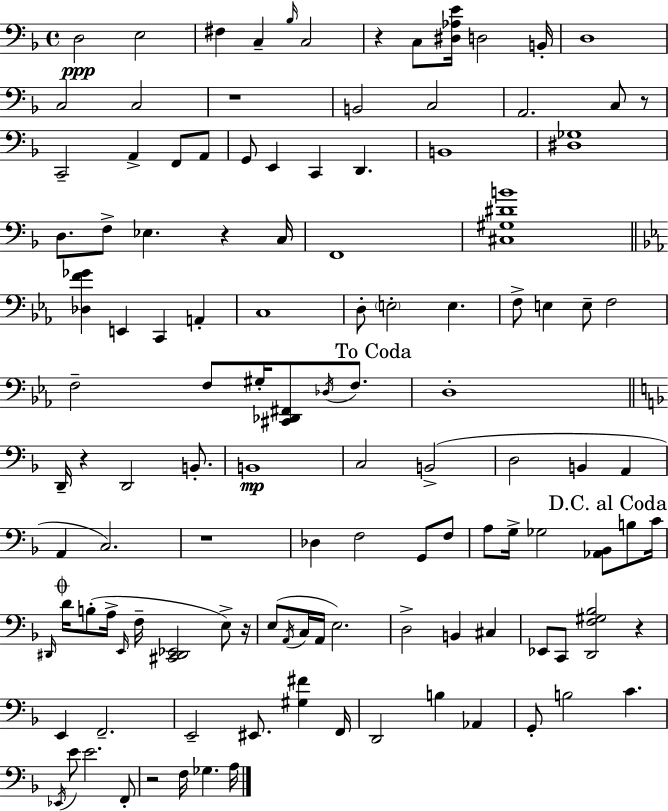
D3/h E3/h F#3/q C3/q {Bb3/s} C3/h R/q C3/e [D#3,Ab3,E4]/s D3/h B2/s D3/w C3/h C3/h R/w B2/h C3/h A2/h. C3/e R/e C2/h A2/q F2/e A2/e G2/e E2/q C2/q D2/q. B2/w [D#3,Gb3]/w D3/e. F3/e Eb3/q. R/q C3/s F2/w [C#3,G#3,D#4,B4]/w [Db3,F4,Gb4]/q E2/q C2/q A2/q C3/w D3/e E3/h E3/q. F3/e E3/q E3/e F3/h F3/h F3/e G#3/s [C#2,Db2,F#2]/e {Db3/s} F3/e. D3/w D2/s R/q D2/h B2/e. B2/w C3/h B2/h D3/h B2/q A2/q A2/q C3/h. R/w Db3/q F3/h G2/e F3/e A3/e G3/s Gb3/h [Ab2,Bb2]/e B3/e C4/s {D#2/s} D4/s B3/e A3/s {E2/s} F3/s [C#2,D#2,Eb2]/h E3/e R/s E3/e {A2/s} C3/s A2/s E3/h. D3/h B2/q C#3/q Eb2/e C2/e [D2,F3,G#3,Bb3]/h R/q E2/q F2/h. E2/h E#2/e. [G#3,F#4]/q F2/s D2/h B3/q Ab2/q G2/e B3/h C4/q. {Eb2/s} E4/e E4/h. F2/e R/h F3/s Gb3/q. A3/s